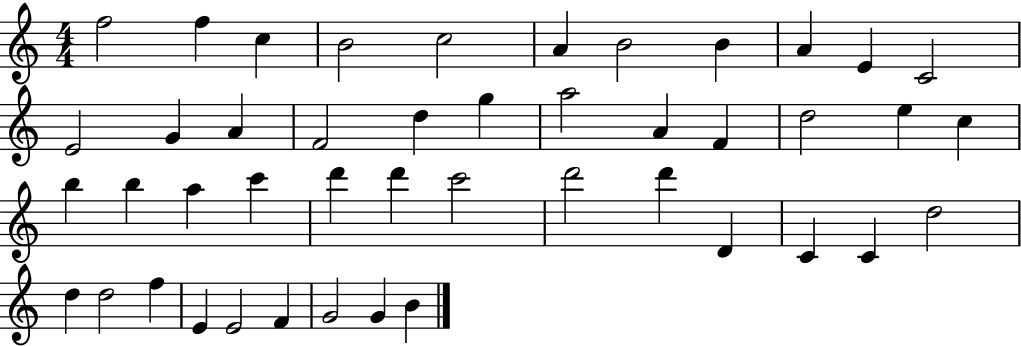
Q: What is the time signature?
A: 4/4